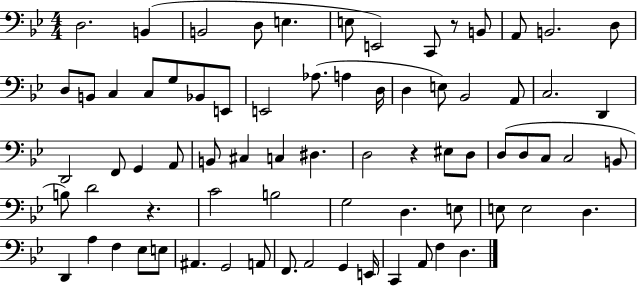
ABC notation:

X:1
T:
M:4/4
L:1/8
K:Bb clef=bass
D,6 (=B,,2 | =B,,4 D, =E,3 | =E, =E,,4) C,, z =B,, | A,, =B,,6 D, |
D, =B,, C,2 C, G, _B,, =E,, | =E,,4 (_A,3/2 =A,2 D,/2 | D,2 =E,) B,,4 A,, | C,6 D,,2 |
D,,4 F,, G,,2 A,, | =B,, ^C,2 =C,2 ^D,3 | D,4 z2 ^E, D, | (D, D, C, C,4 =B,, |
=B,) D4 z3 | C4 =B,4 | G,4 D,3 =E, | =E, =E,4 D,3 |
D,,2 A,2 F,2 E, =E, | ^A,,3 G,,4 =A,, | F,,3/2 A,,4 G,,2 =E,,/2 | C,,2 A,, F,2 D,3 |]